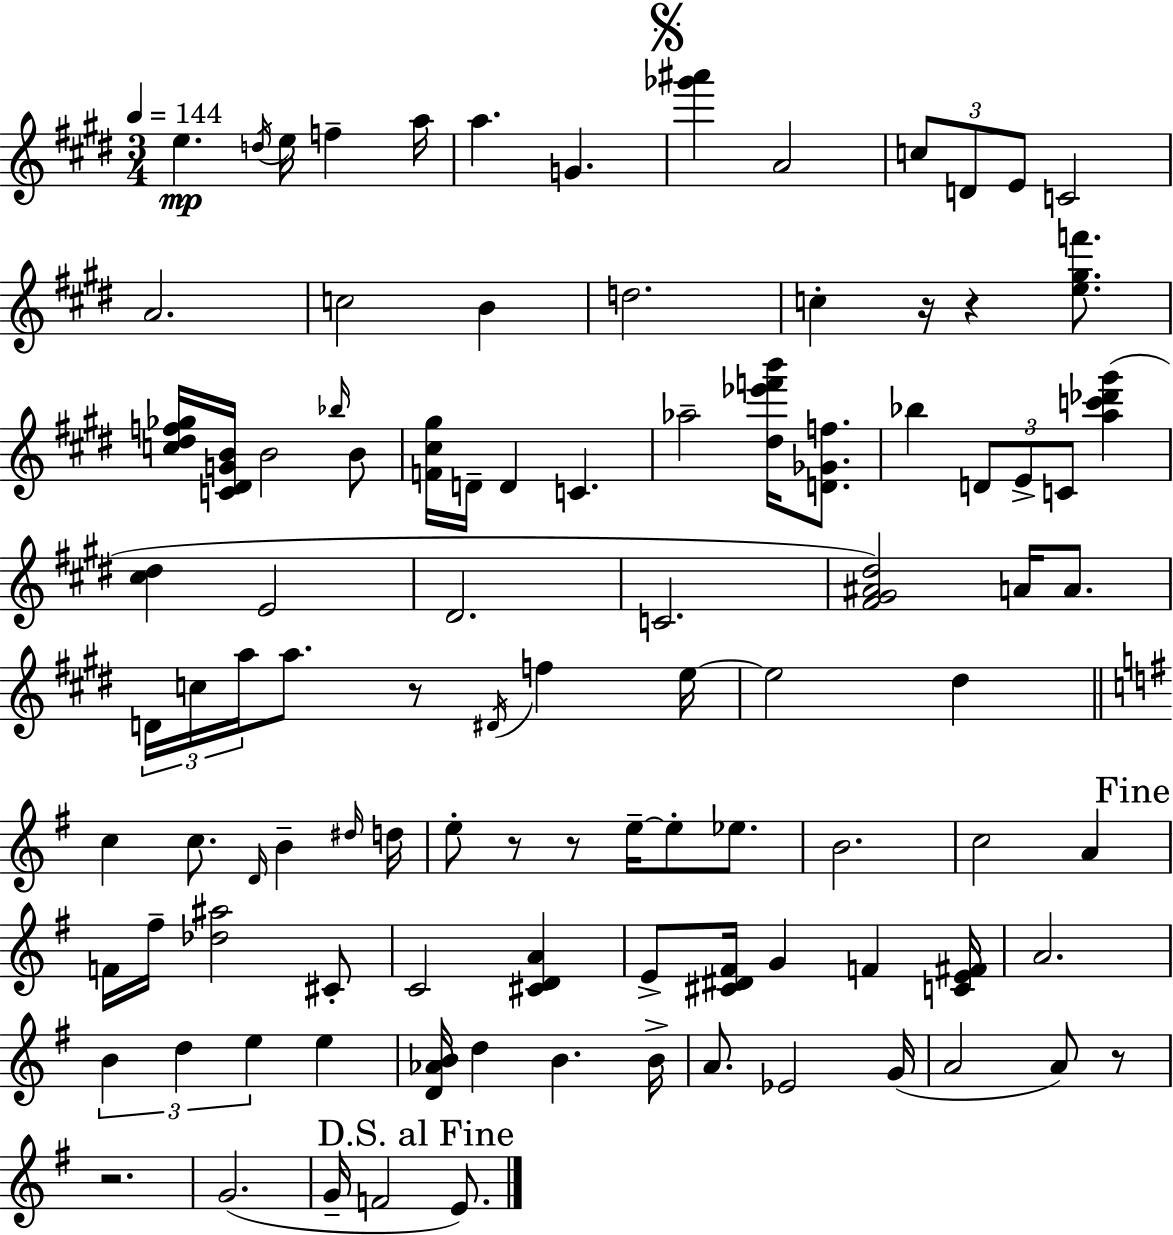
X:1
T:
M:3/4
L:1/8
Q:1/4=144
K:E
!mp!e3 {/=d/2} e/2 !tenuto!=f2 a/2 | a3 =G3 !segno!| [_g'^a']2 =A4 | (3=c =D E =C4 |
A6 | =c4 B2 | =d6 | .=c2 z/2 z2 [eg=f']3/2 |
[=cd=f_g]/2 [=CD=GB]/2 B4 {_b/2} =B | [=Fcg]/2 !tenuto!=D/2 =D2 =C3 | !tenuto!_a4 [d_e'=f'b']/2 [=D_G=f]3/2 | _b2 (3=D !accent!E =C ([a=c'_d'g']2 |
[cd]2 E4 | D6 | =C6 | [FG^Ad]4) =A/2 =A3/2 |
(3=D/2 =c/2 a/2 a3/2 z {/^D/2} =f2 e/2- | e4 d2 ||
K:G
c2 c3/2 {D/2} !tenuto!B2 {^d/2} =d/2 | .e z z !tenuto!e/2- .e _e3/2 | B6 | c4 A2 "^Fine"|
=F/2 !tenuto!^f/2 [_d^a]4 .^C | C4 [^CDA]2 | !accent!E [^C^DF]/2 G2 =F2 [=CE^F]/2 | A6 |
(3B2 d2 e2 e2 | [D_AB]/2 d2 B3 !accent!B/2 | A3/2 _E4 (G/2 | A4 A) z |
z6 | (G6 | !tenuto!G/2 =F4 E3/2) "^D.S. al Fine"|]